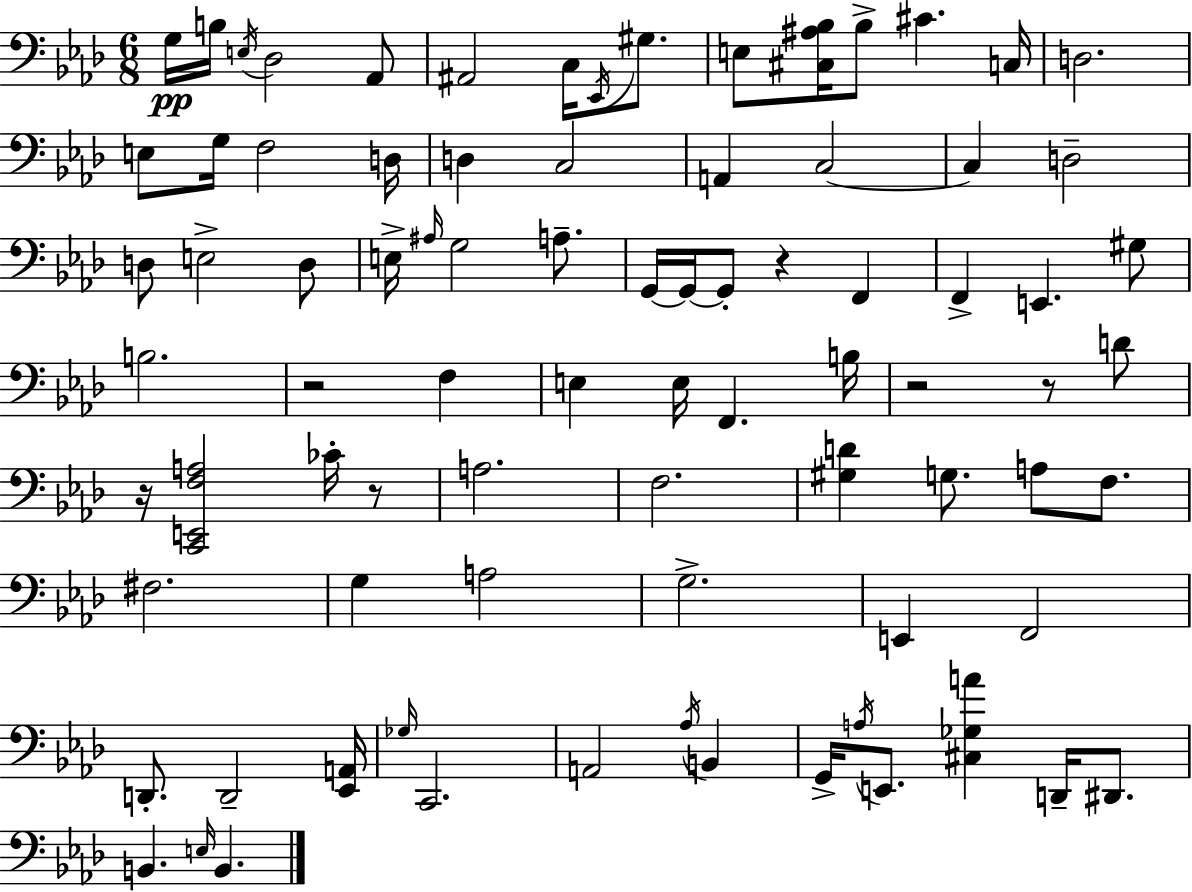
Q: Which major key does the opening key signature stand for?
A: Ab major